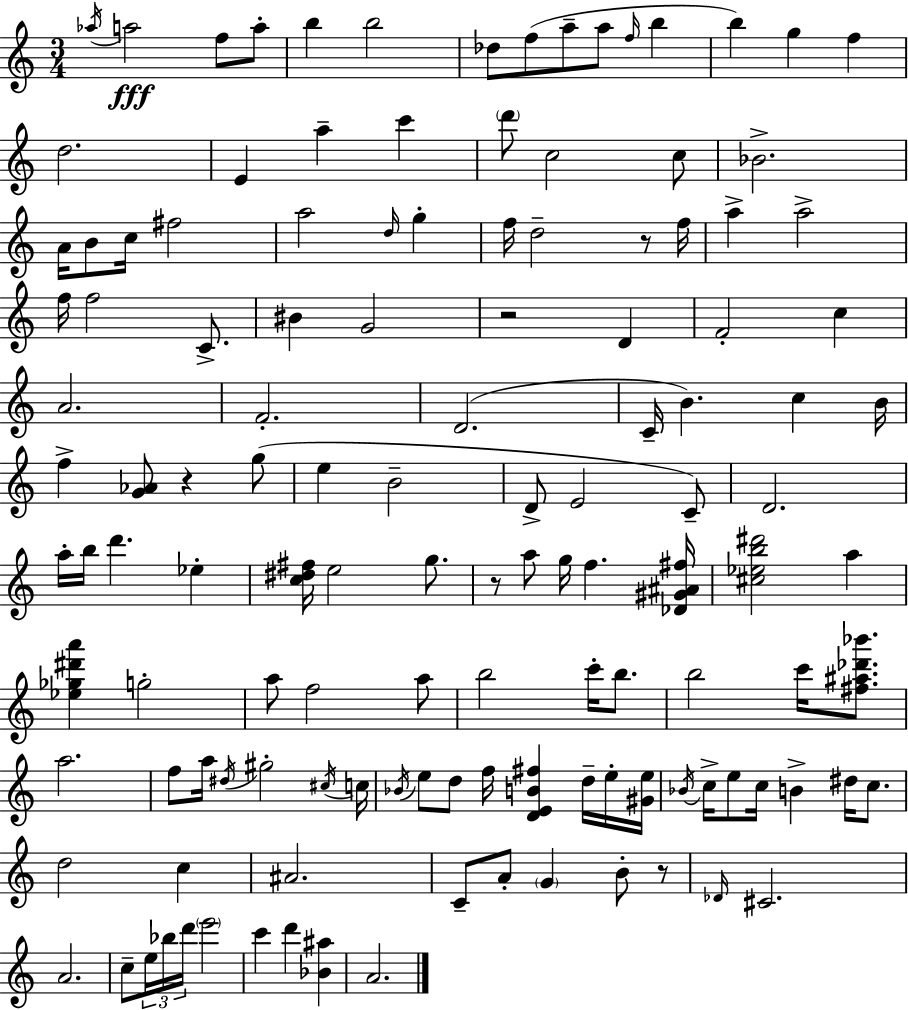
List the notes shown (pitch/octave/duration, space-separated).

{Ab5/s} A5/h F5/e A5/e B5/q B5/h Db5/e F5/e A5/e A5/e {F5/s} B5/q B5/q G5/q F5/q D5/h. E4/q A5/q C6/q D6/e C5/h C5/e Bb4/h. A4/s B4/e C5/s F#5/h A5/h {D5/s} G5/q F5/s D5/h R/e F5/s A5/q A5/h F5/s F5/h C4/e. B#4/q G4/h R/h D4/q F4/h C5/q A4/h. F4/h. D4/h. C4/s B4/q. C5/q B4/s F5/q [G4,Ab4]/e R/q G5/e E5/q B4/h D4/e E4/h C4/e D4/h. A5/s B5/s D6/q. Eb5/q [C5,D#5,F#5]/s E5/h G5/e. R/e A5/e G5/s F5/q. [Db4,G#4,A#4,F#5]/s [C#5,Eb5,B5,D#6]/h A5/q [Eb5,Gb5,D#6,A6]/q G5/h A5/e F5/h A5/e B5/h C6/s B5/e. B5/h C6/s [F#5,A#5,Db6,Bb6]/e. A5/h. F5/e A5/s {D#5/s} G#5/h {C#5/s} C5/s {Bb4/s} E5/e D5/e F5/s [D4,E4,B4,F#5]/q D5/s E5/s [G#4,E5]/s {Bb4/s} C5/s E5/e C5/s B4/q D#5/s C5/e. D5/h C5/q A#4/h. C4/e A4/e G4/q B4/e R/e {Db4/s} C#4/h. A4/h. C5/e 3(E5/s Bb5/s D6/s) E6/h C6/q D6/q [Bb4,A#5]/q A4/h.